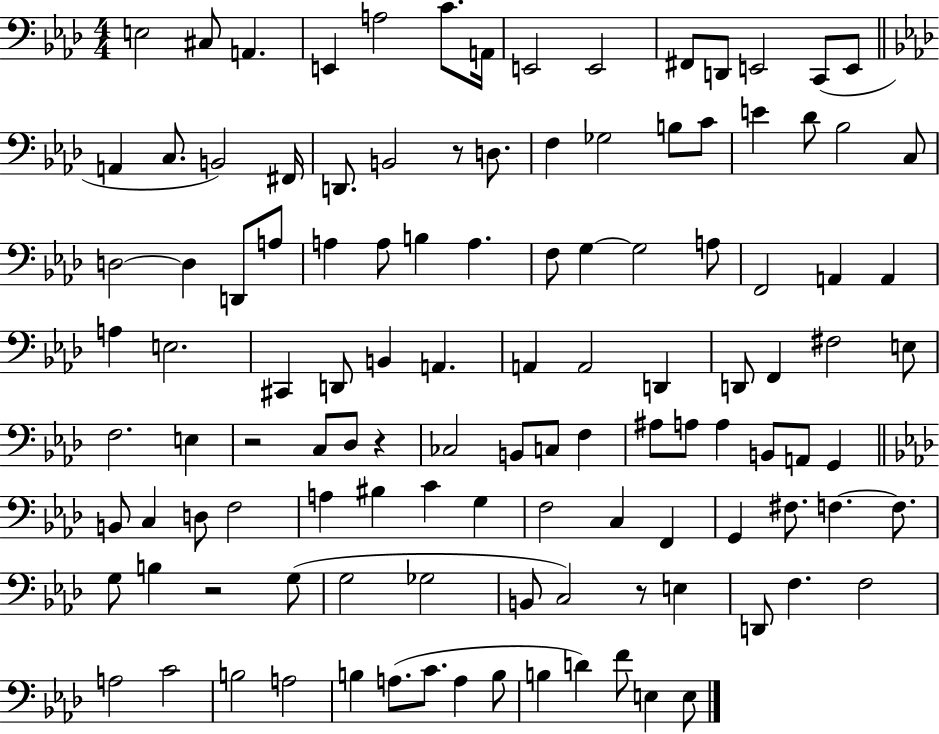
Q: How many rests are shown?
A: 5